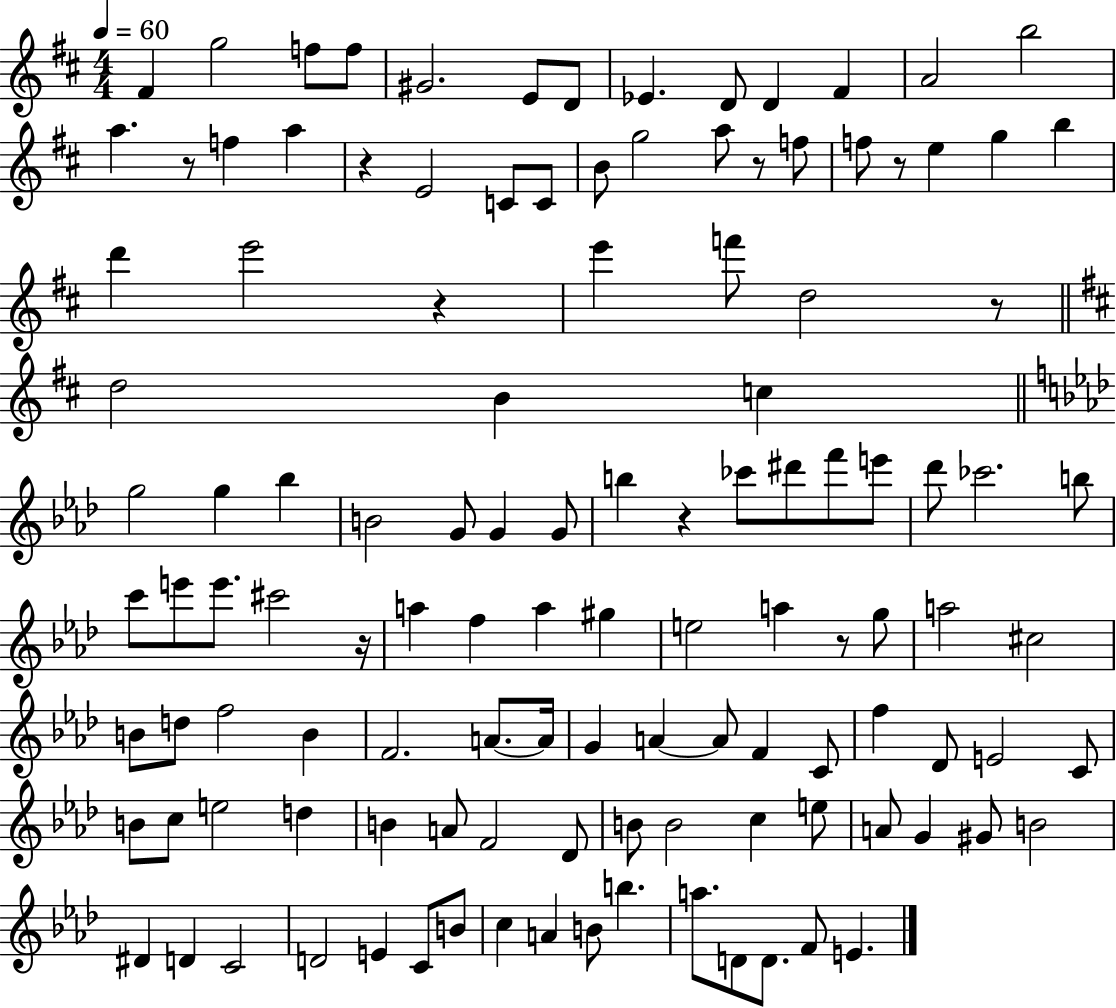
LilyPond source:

{
  \clef treble
  \numericTimeSignature
  \time 4/4
  \key d \major
  \tempo 4 = 60
  fis'4 g''2 f''8 f''8 | gis'2. e'8 d'8 | ees'4. d'8 d'4 fis'4 | a'2 b''2 | \break a''4. r8 f''4 a''4 | r4 e'2 c'8 c'8 | b'8 g''2 a''8 r8 f''8 | f''8 r8 e''4 g''4 b''4 | \break d'''4 e'''2 r4 | e'''4 f'''8 d''2 r8 | \bar "||" \break \key b \minor d''2 b'4 c''4 | \bar "||" \break \key aes \major g''2 g''4 bes''4 | b'2 g'8 g'4 g'8 | b''4 r4 ces'''8 dis'''8 f'''8 e'''8 | des'''8 ces'''2. b''8 | \break c'''8 e'''8 e'''8. cis'''2 r16 | a''4 f''4 a''4 gis''4 | e''2 a''4 r8 g''8 | a''2 cis''2 | \break b'8 d''8 f''2 b'4 | f'2. a'8.~ a'16 | g'4 a'4~ a'8 f'4 c'8 | f''4 des'8 e'2 c'8 | \break b'8 c''8 e''2 d''4 | b'4 a'8 f'2 des'8 | b'8 b'2 c''4 e''8 | a'8 g'4 gis'8 b'2 | \break dis'4 d'4 c'2 | d'2 e'4 c'8 b'8 | c''4 a'4 b'8 b''4. | a''8. d'8 d'8. f'8 e'4. | \break \bar "|."
}